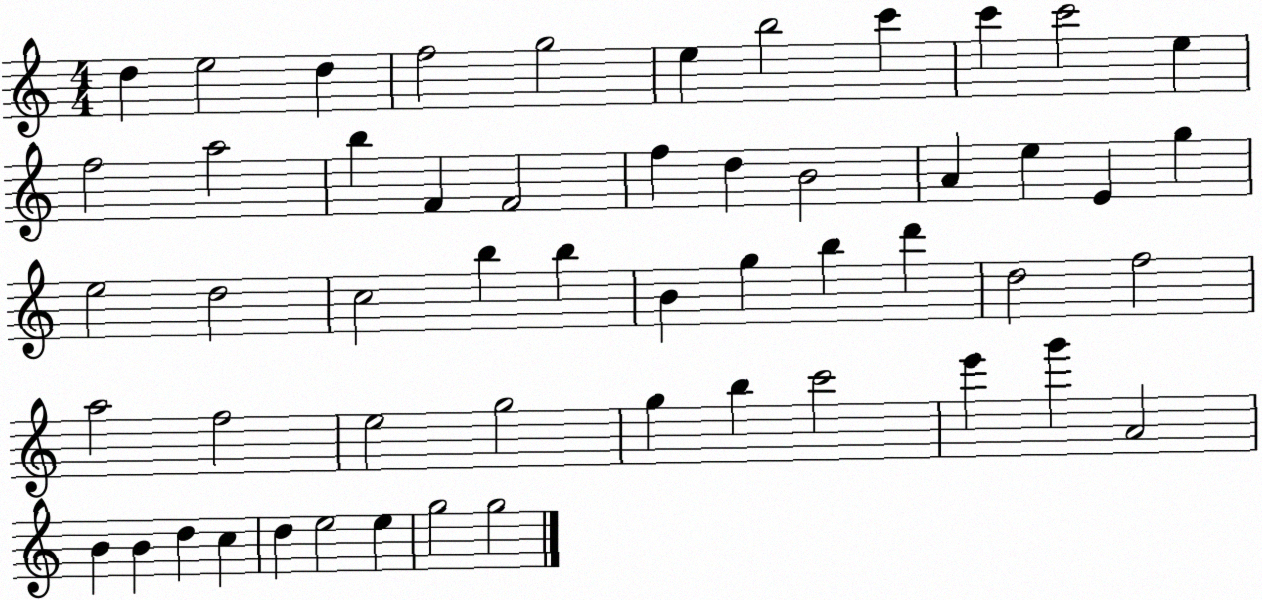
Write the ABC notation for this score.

X:1
T:
M:4/4
L:1/8
K:C
d2 e4 d2 | f4 g4 | e2 b4 c'2 | c'2 c'4 e2 |
f4 a4 | b2 F2 F4 | f2 d2 B4 | A2 e2 E2 g2 |
e4 d4 | c4 b2 b2 | B2 g2 b2 d'2 | d4 f4 |
a4 f4 | e4 g4 | g2 b2 c'4 | e'2 g'2 A4 |
B2 B2 d2 c2 | d2 e4 e2 | g4 g4 |]